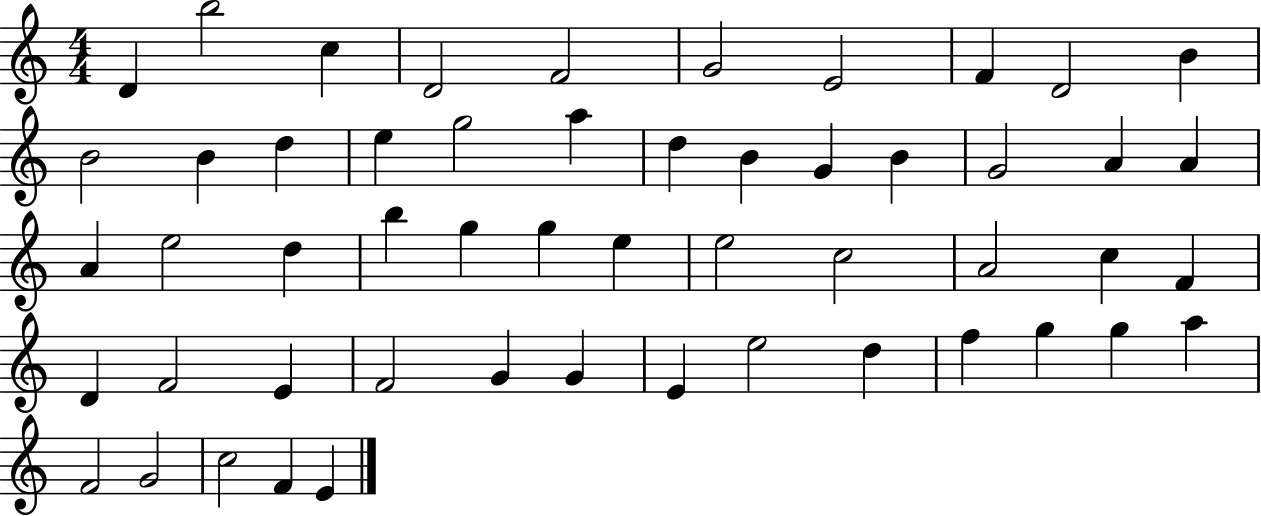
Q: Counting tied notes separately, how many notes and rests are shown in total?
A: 53